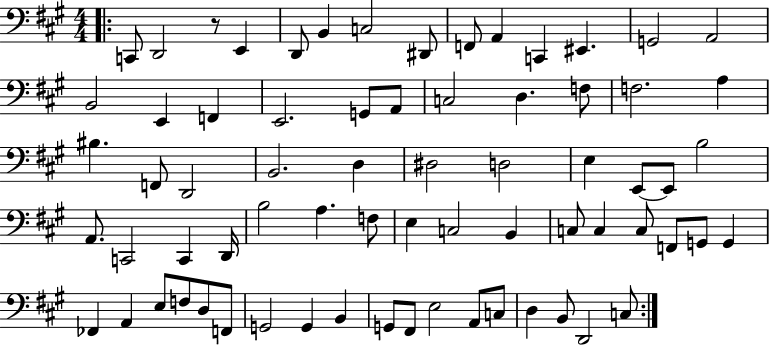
C2/e D2/h R/e E2/q D2/e B2/q C3/h D#2/e F2/e A2/q C2/q E#2/q. G2/h A2/h B2/h E2/q F2/q E2/h. G2/e A2/e C3/h D3/q. F3/e F3/h. A3/q B#3/q. F2/e D2/h B2/h. D3/q D#3/h D3/h E3/q E2/e E2/e B3/h A2/e. C2/h C2/q D2/s B3/h A3/q. F3/e E3/q C3/h B2/q C3/e C3/q C3/e F2/e G2/e G2/q Fb2/q A2/q E3/e F3/e D3/e F2/e G2/h G2/q B2/q G2/e F#2/e E3/h A2/e C3/e D3/q B2/e D2/h C3/e